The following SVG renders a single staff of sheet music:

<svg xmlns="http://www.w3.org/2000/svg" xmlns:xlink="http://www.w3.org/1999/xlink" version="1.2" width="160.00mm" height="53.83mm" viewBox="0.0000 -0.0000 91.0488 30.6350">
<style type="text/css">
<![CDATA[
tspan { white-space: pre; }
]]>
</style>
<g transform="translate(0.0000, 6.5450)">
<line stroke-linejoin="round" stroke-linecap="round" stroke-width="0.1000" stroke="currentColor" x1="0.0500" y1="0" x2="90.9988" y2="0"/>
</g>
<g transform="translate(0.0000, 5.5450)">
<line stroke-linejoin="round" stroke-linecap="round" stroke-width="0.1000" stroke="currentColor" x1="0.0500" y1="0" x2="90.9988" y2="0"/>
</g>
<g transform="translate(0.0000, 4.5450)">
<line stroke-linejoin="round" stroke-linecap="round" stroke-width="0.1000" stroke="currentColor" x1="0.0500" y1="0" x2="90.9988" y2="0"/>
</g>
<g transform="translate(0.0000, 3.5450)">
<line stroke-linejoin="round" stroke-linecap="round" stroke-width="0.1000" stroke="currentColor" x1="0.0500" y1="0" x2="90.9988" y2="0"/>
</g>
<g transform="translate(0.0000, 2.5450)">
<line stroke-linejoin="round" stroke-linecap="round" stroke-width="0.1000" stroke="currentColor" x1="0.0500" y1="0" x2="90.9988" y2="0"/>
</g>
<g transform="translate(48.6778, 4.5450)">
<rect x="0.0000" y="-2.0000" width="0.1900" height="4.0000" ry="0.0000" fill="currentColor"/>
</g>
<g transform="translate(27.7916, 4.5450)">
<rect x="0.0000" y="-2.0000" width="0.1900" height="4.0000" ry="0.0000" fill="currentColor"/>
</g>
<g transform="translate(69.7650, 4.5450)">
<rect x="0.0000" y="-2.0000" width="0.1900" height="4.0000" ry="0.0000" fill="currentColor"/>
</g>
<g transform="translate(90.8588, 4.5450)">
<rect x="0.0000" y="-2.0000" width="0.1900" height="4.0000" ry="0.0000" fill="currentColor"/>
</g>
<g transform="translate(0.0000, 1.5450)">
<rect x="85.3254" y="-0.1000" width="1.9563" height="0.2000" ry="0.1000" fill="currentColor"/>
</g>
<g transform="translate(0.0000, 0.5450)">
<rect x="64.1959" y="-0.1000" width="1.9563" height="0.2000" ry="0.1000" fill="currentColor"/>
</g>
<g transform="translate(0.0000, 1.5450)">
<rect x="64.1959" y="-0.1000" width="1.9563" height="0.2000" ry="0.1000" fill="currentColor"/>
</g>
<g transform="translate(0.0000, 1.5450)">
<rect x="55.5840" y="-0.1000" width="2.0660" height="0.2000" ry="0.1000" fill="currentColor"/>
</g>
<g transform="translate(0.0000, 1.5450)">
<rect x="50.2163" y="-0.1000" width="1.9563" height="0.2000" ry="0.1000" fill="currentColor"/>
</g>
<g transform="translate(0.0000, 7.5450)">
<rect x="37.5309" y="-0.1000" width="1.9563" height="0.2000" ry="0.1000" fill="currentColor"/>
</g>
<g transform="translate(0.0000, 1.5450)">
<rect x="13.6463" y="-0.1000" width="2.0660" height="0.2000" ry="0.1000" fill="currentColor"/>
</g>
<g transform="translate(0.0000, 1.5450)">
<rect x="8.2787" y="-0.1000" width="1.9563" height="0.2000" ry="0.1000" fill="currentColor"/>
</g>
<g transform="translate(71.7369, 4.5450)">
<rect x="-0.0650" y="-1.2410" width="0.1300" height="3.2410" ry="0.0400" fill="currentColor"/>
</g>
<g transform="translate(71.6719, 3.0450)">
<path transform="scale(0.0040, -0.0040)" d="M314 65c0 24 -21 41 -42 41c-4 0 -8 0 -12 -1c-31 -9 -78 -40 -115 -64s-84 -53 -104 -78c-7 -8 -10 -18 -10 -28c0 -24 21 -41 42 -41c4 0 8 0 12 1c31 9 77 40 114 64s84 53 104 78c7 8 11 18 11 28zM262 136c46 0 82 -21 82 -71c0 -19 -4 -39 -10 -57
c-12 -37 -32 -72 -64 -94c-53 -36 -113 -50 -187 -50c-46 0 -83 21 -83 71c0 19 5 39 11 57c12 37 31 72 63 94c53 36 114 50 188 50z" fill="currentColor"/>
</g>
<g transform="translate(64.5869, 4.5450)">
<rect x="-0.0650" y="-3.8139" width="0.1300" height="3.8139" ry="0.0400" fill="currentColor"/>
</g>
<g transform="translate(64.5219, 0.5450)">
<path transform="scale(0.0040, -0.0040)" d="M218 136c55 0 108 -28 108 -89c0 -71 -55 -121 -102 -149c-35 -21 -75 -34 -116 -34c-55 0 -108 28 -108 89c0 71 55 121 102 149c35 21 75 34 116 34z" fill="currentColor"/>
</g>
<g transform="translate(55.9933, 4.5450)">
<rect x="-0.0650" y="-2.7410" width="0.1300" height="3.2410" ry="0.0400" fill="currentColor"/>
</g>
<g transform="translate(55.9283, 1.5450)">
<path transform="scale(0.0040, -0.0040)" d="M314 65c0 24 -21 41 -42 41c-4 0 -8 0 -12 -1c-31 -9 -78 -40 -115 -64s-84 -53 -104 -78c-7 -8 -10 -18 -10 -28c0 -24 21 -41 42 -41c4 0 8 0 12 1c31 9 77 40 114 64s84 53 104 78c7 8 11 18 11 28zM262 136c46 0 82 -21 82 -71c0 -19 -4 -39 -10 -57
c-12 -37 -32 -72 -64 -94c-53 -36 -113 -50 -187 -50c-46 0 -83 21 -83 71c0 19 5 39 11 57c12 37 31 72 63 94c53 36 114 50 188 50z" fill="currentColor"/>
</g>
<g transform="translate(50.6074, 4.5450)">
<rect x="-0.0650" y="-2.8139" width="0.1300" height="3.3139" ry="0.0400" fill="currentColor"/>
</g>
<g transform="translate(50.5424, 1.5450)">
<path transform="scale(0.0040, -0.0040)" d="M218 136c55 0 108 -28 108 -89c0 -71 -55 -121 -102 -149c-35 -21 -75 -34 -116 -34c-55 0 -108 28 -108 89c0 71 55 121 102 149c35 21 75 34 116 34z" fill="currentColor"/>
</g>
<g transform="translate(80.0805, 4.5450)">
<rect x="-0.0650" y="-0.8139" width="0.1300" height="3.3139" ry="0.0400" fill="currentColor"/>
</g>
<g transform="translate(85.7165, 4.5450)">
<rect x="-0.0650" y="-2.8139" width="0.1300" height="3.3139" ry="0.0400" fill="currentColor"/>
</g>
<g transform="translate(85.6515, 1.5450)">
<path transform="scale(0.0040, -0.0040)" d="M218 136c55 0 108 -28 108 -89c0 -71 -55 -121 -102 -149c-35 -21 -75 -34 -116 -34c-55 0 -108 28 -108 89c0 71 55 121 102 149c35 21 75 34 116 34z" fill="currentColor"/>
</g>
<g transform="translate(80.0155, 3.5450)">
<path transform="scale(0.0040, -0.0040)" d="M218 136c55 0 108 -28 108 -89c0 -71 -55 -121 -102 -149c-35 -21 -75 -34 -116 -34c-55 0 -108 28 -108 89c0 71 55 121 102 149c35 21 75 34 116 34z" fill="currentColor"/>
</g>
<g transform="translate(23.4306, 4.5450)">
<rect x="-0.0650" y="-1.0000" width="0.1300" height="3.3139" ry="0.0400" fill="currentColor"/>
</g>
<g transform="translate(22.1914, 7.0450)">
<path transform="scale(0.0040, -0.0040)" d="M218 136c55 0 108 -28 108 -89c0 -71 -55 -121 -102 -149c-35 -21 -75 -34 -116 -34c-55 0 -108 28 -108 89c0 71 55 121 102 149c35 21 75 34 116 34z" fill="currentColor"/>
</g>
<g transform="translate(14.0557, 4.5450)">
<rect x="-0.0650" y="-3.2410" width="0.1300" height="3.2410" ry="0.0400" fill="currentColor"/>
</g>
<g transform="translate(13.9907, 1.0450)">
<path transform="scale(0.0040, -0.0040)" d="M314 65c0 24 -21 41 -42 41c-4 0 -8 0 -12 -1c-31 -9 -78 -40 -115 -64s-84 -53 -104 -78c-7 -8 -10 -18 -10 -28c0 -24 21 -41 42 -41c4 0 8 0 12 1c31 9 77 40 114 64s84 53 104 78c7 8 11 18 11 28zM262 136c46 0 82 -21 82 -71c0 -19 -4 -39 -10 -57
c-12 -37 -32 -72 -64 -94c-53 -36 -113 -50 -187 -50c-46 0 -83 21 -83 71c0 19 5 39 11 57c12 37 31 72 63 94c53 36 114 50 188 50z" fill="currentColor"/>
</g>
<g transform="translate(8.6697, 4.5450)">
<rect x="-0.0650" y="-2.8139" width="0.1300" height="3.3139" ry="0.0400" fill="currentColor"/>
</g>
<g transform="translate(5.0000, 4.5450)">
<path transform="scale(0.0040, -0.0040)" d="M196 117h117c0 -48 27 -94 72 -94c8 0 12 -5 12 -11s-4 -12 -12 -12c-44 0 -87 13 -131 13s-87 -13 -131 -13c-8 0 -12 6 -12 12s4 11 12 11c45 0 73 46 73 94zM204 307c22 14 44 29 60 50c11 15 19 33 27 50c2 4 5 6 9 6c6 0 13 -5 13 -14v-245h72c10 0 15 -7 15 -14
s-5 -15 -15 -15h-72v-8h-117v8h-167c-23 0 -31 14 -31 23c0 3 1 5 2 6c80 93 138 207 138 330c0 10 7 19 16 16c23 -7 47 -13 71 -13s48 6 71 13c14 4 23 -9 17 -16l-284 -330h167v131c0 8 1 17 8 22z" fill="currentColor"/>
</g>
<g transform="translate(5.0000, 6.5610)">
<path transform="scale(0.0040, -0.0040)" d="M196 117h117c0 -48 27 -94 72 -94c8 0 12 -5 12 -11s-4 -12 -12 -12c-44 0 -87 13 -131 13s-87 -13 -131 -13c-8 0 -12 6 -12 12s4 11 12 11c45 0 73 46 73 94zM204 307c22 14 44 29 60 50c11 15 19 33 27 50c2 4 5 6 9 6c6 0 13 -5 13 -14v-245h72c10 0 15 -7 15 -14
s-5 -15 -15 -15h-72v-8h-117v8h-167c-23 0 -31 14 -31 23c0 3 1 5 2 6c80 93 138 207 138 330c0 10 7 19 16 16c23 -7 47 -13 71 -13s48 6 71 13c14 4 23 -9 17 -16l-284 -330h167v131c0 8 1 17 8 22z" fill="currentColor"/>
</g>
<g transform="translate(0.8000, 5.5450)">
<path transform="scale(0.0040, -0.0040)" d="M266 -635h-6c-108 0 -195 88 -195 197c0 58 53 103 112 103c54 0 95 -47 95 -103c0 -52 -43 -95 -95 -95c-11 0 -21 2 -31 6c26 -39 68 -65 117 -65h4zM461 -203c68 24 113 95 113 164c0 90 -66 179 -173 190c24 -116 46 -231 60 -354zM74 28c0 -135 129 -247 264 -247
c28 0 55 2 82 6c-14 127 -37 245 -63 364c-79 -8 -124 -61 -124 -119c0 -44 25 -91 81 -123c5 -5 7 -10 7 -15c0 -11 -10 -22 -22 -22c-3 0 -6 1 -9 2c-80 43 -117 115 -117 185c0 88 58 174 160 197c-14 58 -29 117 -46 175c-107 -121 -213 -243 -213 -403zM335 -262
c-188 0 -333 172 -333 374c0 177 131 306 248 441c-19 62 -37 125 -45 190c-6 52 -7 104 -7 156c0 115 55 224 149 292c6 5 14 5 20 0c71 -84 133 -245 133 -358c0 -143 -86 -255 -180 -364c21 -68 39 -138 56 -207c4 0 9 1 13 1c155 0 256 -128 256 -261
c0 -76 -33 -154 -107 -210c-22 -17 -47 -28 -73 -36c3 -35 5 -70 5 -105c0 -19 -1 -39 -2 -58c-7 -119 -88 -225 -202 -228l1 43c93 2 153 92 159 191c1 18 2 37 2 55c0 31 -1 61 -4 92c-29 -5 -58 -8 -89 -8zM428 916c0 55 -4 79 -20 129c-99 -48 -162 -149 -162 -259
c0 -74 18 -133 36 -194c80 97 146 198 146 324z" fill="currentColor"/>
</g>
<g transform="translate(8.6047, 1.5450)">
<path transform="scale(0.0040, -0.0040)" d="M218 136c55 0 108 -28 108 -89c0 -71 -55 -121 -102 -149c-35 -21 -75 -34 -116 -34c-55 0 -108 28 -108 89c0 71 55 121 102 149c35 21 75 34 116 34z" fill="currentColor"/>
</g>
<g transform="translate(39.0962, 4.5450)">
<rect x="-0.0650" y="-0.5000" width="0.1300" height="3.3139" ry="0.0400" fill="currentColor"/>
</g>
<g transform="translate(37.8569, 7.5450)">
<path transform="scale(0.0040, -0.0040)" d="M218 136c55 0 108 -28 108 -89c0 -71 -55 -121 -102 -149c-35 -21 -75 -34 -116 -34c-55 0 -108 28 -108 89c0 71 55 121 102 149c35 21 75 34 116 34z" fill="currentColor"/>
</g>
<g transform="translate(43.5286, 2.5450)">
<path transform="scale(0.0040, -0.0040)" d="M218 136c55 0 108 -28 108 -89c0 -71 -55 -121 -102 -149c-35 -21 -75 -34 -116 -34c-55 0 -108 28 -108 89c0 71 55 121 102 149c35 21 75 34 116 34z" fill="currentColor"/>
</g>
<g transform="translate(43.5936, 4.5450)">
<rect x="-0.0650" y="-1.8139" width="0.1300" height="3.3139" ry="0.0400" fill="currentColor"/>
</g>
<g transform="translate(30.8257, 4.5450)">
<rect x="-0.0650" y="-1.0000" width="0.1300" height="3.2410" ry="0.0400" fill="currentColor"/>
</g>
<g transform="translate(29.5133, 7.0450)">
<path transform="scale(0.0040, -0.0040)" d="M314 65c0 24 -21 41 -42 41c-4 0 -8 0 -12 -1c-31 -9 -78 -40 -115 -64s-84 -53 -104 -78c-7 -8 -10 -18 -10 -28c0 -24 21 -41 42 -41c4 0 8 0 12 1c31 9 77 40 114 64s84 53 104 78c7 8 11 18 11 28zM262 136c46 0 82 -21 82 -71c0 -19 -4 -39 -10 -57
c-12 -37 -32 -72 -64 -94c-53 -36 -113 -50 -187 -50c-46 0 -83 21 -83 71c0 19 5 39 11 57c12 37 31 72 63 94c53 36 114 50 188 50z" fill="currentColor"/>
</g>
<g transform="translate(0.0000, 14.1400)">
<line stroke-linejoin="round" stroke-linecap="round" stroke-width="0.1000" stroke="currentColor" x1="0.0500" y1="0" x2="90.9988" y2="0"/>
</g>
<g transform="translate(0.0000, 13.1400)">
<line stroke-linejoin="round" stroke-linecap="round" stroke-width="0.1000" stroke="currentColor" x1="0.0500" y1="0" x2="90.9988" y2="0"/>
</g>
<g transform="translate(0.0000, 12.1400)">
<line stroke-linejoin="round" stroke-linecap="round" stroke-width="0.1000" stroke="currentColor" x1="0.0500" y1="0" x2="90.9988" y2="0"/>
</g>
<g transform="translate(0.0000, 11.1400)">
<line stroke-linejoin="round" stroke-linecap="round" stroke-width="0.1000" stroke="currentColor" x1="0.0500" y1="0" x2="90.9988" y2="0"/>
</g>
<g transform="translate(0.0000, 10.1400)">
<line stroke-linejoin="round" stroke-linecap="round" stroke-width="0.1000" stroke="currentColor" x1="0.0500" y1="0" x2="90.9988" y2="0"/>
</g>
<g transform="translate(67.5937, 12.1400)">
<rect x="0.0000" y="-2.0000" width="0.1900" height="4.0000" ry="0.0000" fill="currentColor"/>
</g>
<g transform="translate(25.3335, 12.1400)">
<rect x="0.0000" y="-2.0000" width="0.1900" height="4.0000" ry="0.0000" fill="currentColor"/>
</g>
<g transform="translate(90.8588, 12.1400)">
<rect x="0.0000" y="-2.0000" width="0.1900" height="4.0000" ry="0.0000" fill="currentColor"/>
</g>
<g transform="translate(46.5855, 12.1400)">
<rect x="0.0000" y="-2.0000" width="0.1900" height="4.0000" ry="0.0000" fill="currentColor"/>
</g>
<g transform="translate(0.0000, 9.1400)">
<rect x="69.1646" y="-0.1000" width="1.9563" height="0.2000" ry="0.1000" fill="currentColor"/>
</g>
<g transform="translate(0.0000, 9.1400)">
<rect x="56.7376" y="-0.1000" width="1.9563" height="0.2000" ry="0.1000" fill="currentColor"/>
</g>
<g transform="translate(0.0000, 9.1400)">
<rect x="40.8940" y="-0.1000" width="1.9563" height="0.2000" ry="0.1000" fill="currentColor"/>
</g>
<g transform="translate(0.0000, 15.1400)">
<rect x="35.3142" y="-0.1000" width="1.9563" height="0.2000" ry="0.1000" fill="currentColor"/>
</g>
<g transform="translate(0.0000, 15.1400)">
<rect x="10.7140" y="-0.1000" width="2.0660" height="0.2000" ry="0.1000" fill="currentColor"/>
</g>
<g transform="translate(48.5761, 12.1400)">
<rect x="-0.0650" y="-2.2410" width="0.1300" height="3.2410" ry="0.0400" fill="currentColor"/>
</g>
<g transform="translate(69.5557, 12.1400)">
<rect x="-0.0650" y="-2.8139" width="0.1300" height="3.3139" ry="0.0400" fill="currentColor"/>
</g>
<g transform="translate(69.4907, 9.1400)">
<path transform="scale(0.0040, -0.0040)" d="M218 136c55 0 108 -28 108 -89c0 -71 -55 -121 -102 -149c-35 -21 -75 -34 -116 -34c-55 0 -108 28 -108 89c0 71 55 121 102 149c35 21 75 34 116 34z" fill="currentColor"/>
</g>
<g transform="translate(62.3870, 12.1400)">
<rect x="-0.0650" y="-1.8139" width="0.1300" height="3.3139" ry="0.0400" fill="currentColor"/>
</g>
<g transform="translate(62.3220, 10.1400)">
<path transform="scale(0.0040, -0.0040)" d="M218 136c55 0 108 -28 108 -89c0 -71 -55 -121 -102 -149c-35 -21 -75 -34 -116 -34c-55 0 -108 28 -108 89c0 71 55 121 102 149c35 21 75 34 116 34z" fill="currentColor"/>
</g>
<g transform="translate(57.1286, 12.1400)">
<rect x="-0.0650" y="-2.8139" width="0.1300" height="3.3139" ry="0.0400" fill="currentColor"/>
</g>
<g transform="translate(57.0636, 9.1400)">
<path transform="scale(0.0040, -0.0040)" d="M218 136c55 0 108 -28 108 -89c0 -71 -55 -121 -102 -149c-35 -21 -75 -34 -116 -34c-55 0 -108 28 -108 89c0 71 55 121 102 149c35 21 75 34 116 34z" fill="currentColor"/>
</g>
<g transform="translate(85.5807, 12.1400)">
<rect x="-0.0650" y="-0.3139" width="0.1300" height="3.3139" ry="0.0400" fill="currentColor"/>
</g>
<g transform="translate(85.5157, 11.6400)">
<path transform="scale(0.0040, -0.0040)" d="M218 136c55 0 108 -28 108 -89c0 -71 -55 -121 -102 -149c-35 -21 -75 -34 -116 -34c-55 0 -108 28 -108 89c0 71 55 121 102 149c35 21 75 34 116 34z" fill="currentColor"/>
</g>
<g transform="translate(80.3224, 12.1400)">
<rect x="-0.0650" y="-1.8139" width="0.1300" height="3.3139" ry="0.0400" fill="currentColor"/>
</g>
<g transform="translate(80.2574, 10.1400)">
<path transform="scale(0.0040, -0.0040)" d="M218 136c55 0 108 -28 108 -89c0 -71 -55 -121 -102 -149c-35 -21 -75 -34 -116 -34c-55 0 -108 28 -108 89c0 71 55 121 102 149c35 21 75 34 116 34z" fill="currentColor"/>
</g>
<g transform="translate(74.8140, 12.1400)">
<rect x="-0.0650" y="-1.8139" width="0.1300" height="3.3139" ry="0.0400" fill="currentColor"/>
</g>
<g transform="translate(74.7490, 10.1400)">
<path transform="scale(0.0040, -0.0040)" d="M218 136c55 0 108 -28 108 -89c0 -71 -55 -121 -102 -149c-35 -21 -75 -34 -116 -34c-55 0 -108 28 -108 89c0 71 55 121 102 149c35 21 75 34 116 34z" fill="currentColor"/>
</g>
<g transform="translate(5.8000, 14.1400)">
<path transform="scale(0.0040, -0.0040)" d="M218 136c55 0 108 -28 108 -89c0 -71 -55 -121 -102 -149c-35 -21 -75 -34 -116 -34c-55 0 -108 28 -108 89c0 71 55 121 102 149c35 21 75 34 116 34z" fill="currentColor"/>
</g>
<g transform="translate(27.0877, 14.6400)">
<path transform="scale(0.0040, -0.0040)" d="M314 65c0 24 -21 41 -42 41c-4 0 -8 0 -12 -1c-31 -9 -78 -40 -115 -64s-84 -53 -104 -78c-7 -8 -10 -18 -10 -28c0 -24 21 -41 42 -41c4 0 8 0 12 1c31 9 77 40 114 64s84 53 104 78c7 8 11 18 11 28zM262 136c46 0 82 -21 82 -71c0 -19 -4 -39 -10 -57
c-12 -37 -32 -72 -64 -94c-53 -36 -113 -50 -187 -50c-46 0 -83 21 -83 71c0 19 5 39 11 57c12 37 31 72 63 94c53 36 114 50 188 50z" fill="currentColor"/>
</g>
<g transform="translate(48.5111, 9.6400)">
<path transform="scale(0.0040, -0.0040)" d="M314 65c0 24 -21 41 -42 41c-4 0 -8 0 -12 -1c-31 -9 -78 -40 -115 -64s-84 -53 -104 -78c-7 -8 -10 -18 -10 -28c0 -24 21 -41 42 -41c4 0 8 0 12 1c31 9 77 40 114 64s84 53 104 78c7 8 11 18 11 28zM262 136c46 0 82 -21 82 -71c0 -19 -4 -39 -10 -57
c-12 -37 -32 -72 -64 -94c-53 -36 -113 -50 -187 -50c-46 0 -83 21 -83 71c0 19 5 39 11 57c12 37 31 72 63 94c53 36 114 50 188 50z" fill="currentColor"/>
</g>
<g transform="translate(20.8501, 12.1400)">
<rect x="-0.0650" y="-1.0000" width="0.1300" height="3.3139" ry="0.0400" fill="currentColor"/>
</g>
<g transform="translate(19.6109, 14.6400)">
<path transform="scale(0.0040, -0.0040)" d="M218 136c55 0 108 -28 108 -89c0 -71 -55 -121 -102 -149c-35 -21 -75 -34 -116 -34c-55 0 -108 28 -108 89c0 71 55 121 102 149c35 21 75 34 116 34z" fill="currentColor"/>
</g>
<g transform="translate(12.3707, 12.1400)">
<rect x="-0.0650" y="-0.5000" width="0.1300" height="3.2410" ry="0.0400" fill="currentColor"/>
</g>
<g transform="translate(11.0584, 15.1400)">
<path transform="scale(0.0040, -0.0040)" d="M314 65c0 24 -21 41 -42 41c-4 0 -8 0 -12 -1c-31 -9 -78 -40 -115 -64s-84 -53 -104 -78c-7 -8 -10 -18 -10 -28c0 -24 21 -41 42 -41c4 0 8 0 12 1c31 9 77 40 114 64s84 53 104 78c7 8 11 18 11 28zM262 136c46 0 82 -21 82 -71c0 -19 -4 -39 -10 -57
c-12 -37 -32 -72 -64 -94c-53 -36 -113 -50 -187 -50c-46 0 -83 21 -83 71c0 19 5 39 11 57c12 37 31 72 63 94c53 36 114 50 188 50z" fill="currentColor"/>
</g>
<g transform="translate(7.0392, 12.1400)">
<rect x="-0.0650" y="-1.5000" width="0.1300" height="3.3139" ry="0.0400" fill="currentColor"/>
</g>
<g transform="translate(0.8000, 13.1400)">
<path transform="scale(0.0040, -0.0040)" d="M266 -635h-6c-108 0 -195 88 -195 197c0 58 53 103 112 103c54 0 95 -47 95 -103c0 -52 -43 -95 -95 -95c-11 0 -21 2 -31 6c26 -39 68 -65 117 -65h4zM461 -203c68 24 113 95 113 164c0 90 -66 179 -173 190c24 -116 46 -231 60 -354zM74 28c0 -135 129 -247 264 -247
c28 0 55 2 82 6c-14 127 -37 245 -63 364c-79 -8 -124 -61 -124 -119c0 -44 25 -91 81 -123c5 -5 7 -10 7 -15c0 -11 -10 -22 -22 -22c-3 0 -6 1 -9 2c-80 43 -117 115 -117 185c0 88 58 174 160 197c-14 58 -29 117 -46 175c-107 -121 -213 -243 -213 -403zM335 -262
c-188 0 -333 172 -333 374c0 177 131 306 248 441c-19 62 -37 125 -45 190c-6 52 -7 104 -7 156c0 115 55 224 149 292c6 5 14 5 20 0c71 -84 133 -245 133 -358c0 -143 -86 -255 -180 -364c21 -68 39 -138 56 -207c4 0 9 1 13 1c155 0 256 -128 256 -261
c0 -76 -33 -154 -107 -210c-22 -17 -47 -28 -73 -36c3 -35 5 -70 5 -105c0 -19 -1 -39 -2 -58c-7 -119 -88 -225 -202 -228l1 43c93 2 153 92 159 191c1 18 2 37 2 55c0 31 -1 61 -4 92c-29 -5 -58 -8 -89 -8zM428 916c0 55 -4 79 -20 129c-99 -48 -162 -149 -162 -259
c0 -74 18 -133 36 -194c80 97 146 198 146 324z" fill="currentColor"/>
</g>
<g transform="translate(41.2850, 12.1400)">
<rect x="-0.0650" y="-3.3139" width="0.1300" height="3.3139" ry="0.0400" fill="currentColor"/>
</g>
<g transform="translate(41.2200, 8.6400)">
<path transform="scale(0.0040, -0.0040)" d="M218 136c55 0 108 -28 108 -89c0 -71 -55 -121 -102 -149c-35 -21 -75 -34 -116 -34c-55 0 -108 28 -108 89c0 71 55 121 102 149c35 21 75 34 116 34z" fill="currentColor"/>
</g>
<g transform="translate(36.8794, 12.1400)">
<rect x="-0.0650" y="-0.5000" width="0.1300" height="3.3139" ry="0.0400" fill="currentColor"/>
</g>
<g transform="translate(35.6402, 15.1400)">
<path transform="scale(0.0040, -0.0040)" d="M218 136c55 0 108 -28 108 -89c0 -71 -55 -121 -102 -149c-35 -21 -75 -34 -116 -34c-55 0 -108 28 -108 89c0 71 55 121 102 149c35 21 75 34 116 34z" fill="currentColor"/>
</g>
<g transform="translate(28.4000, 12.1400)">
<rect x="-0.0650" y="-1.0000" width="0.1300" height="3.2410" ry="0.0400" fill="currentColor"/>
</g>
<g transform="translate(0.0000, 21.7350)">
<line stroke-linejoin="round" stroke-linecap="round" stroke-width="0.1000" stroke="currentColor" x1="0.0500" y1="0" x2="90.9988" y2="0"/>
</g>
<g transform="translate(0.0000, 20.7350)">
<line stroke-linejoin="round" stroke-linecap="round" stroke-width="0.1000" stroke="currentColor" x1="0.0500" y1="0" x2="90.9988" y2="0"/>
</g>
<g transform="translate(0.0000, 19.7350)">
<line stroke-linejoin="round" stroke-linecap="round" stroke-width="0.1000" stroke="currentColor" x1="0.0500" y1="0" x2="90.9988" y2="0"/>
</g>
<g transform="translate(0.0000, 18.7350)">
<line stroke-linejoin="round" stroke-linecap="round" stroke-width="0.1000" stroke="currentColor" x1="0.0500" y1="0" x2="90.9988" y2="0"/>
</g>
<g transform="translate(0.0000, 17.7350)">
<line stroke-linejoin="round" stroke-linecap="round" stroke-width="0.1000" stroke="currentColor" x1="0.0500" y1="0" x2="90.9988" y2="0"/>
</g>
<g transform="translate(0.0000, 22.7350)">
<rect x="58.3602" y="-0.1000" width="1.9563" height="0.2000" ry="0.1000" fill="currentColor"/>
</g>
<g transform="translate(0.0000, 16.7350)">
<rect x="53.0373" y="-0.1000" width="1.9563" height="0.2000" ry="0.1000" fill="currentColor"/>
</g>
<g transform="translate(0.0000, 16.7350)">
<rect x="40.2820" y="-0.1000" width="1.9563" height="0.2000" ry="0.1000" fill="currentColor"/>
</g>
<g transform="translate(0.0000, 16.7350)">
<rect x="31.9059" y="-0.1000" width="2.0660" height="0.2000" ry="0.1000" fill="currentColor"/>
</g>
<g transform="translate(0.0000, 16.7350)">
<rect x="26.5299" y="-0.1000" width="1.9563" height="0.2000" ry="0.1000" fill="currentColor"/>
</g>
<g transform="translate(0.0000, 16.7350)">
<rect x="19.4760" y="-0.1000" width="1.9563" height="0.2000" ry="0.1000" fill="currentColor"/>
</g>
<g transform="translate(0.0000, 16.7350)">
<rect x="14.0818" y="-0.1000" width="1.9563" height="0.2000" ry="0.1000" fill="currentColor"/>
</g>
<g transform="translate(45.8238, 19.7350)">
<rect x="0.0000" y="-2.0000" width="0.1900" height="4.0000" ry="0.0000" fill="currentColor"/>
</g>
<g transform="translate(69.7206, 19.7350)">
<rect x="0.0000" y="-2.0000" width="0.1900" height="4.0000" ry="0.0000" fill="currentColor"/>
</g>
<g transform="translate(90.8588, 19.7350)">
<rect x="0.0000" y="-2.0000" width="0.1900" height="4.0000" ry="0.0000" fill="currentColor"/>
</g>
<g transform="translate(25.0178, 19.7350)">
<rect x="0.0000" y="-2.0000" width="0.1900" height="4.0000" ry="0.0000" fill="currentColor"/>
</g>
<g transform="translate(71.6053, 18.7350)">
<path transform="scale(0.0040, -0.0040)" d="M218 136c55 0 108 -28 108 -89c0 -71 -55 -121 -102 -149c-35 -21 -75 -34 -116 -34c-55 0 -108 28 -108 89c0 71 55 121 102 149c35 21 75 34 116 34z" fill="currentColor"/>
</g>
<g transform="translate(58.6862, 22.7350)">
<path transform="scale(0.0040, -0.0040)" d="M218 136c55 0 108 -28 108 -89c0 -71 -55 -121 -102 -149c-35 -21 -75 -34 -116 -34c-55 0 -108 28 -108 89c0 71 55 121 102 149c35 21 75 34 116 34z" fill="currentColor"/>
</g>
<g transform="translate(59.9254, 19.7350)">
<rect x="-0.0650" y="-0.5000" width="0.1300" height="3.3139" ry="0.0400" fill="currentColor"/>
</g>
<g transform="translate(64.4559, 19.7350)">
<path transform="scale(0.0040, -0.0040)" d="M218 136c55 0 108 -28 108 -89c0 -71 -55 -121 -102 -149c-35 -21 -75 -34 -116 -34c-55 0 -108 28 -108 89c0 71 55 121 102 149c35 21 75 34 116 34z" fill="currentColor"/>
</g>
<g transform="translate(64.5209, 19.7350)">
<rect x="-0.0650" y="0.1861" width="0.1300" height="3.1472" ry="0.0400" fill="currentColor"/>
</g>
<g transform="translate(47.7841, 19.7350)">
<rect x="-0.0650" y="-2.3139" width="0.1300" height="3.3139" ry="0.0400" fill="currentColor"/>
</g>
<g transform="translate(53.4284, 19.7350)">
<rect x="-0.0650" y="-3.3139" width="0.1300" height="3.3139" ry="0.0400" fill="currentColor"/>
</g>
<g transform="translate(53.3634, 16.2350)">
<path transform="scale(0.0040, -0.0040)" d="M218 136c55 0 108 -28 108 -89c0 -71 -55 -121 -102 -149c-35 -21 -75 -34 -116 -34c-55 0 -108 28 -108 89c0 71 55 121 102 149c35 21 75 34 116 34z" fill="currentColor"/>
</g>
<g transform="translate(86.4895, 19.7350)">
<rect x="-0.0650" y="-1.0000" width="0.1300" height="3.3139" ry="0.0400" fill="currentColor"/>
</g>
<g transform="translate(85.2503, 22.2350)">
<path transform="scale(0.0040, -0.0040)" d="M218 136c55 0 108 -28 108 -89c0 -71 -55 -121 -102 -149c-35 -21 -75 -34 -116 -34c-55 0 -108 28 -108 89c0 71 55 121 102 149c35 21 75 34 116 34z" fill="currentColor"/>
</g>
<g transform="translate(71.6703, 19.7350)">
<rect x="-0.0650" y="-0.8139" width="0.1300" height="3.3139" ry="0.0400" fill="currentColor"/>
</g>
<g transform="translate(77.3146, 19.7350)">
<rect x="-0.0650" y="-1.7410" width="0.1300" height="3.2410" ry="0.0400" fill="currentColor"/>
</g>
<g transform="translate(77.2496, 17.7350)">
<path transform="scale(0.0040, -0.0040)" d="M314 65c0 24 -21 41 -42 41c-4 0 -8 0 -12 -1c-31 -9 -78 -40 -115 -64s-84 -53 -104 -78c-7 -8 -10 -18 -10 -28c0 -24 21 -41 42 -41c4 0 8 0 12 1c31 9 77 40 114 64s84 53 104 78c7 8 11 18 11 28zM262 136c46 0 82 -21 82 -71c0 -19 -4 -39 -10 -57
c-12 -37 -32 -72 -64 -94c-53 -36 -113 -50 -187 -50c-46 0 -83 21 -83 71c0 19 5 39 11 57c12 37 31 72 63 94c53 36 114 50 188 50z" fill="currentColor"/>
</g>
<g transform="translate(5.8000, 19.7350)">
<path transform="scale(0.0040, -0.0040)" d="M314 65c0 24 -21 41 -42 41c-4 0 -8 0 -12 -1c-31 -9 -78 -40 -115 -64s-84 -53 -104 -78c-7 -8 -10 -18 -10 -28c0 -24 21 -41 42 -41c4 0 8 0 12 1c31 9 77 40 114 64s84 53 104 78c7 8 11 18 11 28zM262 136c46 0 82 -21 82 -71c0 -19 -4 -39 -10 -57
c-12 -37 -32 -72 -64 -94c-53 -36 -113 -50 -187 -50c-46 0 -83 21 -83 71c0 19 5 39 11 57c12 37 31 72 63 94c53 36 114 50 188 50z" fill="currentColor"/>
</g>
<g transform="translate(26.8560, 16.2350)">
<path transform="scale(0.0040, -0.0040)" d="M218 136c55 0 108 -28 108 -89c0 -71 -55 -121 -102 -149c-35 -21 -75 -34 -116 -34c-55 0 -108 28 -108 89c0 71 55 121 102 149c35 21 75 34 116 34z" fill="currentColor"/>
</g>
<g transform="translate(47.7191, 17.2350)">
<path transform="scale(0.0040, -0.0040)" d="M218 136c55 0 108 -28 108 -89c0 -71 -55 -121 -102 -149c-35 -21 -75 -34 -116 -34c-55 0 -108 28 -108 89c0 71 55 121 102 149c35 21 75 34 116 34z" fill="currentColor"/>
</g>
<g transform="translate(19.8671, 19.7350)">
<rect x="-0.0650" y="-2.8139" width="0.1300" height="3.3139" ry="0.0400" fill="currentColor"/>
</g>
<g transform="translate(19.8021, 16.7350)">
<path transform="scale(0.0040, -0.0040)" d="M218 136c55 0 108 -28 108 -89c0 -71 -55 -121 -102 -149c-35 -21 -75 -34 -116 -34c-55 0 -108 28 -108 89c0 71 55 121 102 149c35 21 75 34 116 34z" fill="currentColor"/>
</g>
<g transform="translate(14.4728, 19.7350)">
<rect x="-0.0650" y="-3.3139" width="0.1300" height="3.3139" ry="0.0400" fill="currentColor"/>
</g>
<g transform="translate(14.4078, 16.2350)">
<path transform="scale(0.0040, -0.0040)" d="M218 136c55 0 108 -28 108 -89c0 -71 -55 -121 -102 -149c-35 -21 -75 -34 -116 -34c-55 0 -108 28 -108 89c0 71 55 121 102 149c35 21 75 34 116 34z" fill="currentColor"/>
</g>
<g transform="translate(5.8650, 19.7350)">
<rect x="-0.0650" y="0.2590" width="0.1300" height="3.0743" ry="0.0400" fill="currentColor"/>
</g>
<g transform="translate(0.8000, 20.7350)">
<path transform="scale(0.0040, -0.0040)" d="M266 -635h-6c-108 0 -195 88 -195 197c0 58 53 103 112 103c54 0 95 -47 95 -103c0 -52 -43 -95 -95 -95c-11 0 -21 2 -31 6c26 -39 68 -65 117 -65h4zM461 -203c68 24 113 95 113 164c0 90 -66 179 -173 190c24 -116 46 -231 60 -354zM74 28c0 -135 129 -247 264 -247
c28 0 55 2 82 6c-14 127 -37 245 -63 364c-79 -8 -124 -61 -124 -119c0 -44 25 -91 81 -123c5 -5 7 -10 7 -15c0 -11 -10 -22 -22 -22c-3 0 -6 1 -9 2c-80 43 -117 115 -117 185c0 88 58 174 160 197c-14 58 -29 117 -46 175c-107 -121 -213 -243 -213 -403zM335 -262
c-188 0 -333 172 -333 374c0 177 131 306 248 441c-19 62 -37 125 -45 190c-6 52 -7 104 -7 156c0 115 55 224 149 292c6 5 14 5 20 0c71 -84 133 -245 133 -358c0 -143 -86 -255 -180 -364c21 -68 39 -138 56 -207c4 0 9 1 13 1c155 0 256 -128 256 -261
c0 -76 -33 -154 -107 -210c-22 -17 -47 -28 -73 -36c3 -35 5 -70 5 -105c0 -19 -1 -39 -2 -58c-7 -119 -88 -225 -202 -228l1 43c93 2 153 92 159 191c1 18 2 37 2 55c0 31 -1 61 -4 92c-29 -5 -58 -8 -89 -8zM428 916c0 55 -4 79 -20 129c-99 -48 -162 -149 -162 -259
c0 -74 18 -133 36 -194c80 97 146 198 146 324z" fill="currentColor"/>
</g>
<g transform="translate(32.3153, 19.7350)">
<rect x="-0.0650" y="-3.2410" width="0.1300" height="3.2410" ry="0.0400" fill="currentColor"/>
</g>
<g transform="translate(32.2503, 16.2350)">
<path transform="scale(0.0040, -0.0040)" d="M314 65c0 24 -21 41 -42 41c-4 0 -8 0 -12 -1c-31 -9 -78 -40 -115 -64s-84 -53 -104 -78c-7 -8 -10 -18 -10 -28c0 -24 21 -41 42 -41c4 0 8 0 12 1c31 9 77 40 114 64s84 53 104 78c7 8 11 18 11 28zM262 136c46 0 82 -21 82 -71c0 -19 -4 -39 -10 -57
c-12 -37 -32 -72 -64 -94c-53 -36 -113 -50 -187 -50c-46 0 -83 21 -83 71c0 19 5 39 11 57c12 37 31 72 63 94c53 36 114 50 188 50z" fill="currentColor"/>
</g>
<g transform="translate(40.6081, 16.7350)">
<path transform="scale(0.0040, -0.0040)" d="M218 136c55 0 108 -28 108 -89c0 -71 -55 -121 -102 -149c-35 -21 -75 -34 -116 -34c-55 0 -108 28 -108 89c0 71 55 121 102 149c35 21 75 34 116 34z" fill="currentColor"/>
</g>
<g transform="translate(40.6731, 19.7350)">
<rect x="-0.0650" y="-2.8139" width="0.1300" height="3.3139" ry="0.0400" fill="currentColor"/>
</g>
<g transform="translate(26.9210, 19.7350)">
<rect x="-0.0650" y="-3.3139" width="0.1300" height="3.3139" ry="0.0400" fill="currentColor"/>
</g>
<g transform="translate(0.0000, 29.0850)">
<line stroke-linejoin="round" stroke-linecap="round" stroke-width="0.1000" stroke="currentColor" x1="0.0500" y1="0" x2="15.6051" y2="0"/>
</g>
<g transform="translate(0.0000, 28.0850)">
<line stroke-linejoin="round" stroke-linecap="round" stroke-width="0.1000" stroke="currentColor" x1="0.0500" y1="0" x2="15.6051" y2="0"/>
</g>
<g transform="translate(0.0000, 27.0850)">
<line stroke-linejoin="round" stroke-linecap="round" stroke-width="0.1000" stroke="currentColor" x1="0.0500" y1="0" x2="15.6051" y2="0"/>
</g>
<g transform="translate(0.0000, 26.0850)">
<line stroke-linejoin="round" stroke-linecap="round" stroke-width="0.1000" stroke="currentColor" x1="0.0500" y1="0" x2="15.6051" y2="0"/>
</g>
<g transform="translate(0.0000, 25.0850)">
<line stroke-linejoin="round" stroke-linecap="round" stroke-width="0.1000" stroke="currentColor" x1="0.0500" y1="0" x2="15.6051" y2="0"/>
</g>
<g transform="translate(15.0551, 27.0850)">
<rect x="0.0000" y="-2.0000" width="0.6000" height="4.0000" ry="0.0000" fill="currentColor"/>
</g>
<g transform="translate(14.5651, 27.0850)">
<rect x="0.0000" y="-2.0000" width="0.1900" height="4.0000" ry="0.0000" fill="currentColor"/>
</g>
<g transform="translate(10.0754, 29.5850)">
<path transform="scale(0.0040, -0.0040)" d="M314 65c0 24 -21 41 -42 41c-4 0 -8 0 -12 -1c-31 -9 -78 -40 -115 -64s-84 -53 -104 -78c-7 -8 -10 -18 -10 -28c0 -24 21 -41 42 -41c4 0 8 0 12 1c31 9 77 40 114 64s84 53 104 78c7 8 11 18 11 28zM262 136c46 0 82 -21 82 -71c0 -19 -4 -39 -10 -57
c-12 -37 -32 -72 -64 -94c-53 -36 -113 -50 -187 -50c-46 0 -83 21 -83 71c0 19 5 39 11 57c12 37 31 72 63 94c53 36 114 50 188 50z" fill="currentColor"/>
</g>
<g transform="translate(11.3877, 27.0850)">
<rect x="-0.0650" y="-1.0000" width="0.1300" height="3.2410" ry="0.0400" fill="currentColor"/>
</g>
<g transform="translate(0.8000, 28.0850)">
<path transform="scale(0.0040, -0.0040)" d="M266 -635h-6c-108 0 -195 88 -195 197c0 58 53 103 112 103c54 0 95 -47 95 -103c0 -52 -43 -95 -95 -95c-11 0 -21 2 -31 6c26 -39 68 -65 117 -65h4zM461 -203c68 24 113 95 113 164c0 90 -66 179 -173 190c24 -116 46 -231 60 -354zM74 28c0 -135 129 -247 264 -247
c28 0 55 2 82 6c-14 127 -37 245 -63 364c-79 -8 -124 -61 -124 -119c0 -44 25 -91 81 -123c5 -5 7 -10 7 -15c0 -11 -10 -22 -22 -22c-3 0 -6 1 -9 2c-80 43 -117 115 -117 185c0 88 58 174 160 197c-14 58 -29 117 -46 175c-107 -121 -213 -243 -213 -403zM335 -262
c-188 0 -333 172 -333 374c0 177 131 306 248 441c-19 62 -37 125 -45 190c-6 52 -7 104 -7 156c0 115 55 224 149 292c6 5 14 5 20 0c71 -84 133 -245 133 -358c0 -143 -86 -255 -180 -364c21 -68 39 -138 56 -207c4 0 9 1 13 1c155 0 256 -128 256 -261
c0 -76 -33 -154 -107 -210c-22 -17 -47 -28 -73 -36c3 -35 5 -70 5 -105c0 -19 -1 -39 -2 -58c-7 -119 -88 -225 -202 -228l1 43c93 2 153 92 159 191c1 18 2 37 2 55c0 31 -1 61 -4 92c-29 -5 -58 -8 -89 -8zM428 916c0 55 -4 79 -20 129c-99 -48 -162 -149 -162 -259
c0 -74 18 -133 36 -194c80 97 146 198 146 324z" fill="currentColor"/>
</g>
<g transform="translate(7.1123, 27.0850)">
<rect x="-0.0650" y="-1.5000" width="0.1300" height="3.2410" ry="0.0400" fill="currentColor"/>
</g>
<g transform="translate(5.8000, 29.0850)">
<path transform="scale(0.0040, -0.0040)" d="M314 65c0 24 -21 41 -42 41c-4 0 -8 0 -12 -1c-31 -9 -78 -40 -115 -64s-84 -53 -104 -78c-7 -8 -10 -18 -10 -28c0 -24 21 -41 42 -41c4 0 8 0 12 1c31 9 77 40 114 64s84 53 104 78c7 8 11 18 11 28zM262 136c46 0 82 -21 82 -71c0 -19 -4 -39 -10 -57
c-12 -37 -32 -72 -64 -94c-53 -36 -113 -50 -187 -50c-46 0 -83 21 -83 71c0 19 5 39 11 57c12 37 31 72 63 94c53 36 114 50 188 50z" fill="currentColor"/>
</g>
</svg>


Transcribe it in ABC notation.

X:1
T:
M:4/4
L:1/8
K:C
a2 b4 D2 | D4 C2 f2 | a2 a4 c'2 | e4 d2 a2 |
E2 C4 D2 | D4 C2 b2 | g4 a2 f2 | a2 f2 f2 c2 |
B4 b2 a2 | b2 b4 a2 | g2 b2 C2 B2 | d2 f4 D2 |
E4 D4 |]